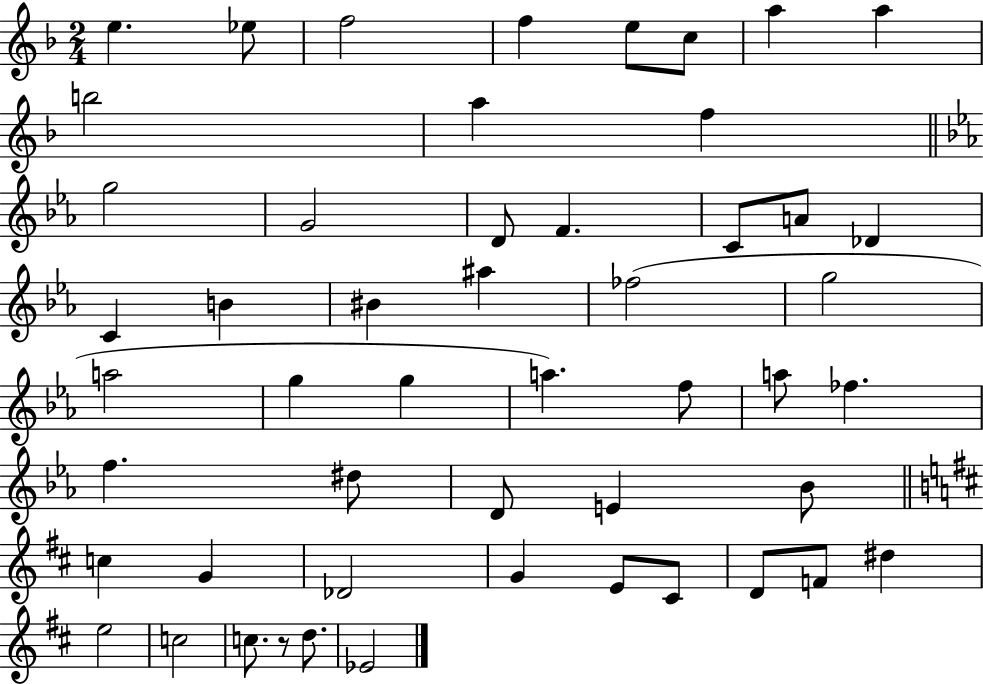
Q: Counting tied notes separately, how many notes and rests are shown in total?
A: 51